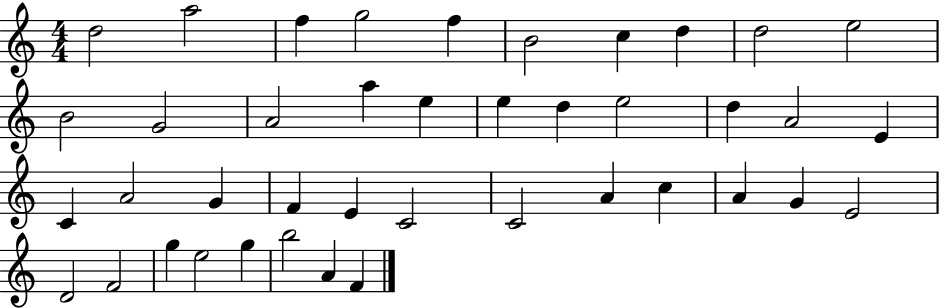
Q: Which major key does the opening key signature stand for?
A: C major